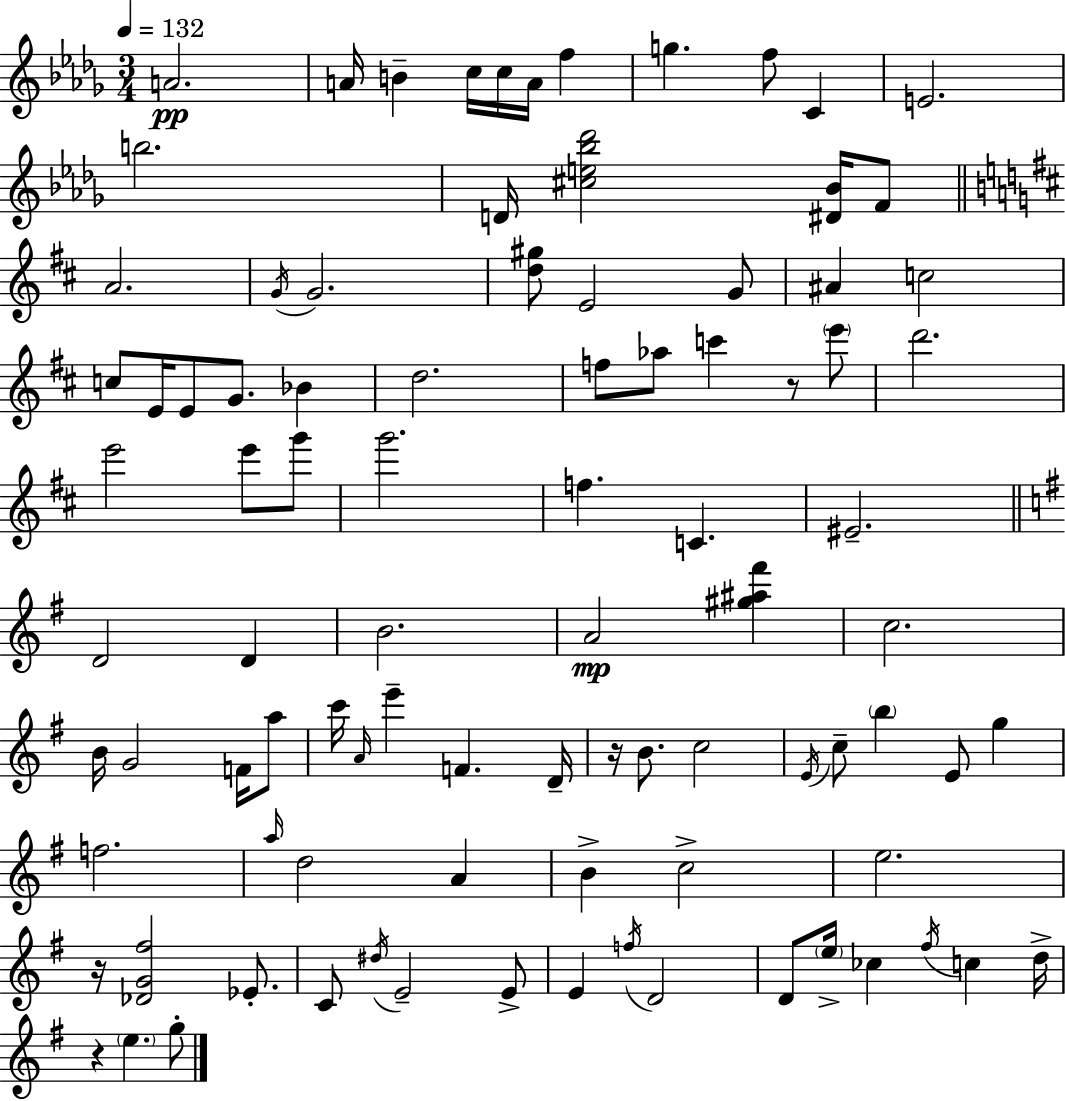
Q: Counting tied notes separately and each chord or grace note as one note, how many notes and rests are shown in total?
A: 92